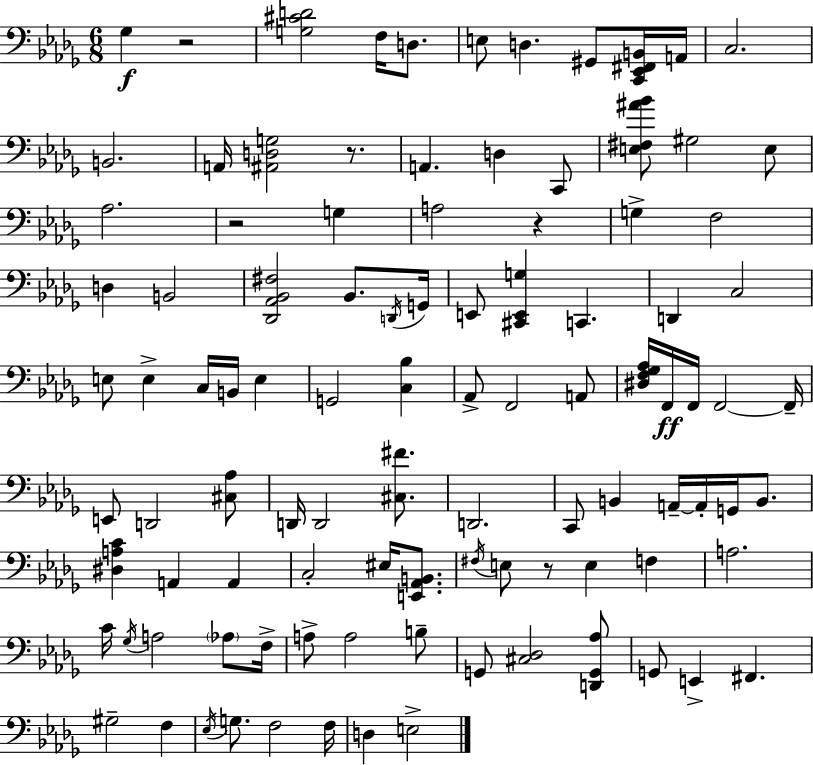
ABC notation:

X:1
T:
M:6/8
L:1/8
K:Bbm clef=bass
!f!G,2 z4 | [=G,^C=D]4 F,/2 =D,3/2 | =E, =D,3 ^G,, [C,,_E,,^F,,=B,,]/2 =A,,/2 | C,6 |
=B,,6 | =A,,/2 [^A,,=D,=G,]4 z3/2 | =A,,3 =D,2 C,, | [=E,^F,^AB] ^G,4 =E, |
A,6 | z4 =G,2 | =A,4 z2 | !accent!=G,2 F,4 |
=D,2 =B,,4 | [D,,A,,B,,^F,]4 B,,3/2 {/=D,,/2} =G,,/2 | =E,, [^C,,=E,,=G,]2 =C,,3 | =D,,2 C,4 |
=E, !accent!=E,2 C,/2 =B,,/2 =E,2 | =G,,4 [C,B,]2 | !accent!A,, F,,4 =A,, | [^D,F,G,A,]/2 !ff!F,,/2 F,,/2 F,,4- !tenuto!F,,/2 |
=E,, =D,,4 [^C,A,] | =D,,/2 =D,,4 [^C,^F]3/2 | =D,,6 | C,, =B,,2 !tenuto!=A,,/2- .=A,,/2 =G,,/2 =B,,3/2 |
[^D,=A,C]2 =A,,2 =A,,2 | .C,4 ^E,/2 [=E,,A,,=B,,]3/2 | {/^F,/2} =E, z =E,2 =F,2 | =A,6 |
C/2 {/G,/2} =A,4 _A, !accent!F,/2 | !accent!=A, =A,4 !tenuto!=B, | =G,, [^C,D,]4 [=D,,=G,,A,] | =G,, !accent!=E,,2 ^F,,3 |
!tenuto!^G,4 F,2 | {/E,/2} =G,3/2 F,4 F,/2 | =D,2 !accent!=E,4 |]